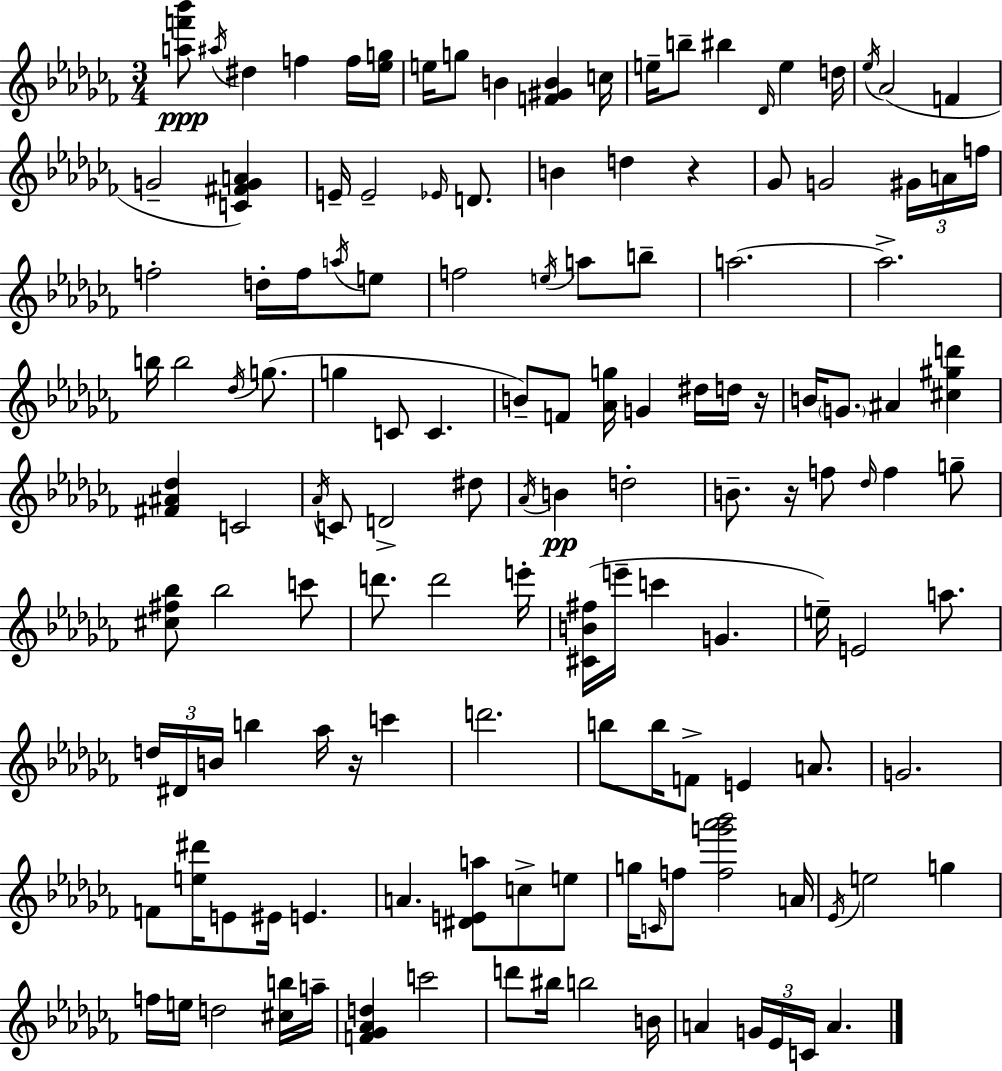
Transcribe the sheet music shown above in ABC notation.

X:1
T:
M:3/4
L:1/8
K:Abm
!ppp![=a=f'b'] {/^a/2} ^d2 =f2 =f/2 [e=g]/2 | =e/2 =g =B2 [=F^G=B]2 =c/2 | !tenuto!=e/2 !tenuto!=b ^b2 {D/2} =e2 =d/2 | {/e/2} (A4 =F2 |
!tenuto!=G4 [=C^F=G=A]2) | !tenuto!=E/2 !tenuto!=E4 {_E/2} =D3/2 | =B2 =d2 z2 | G =G4 (3^G/2 =A/2 =f/2 |
.=f4 .=d/2 =f/2 {/=a/2} =e | =f4 {/=e/2} =a !tenuto!=b | =a6- | !accent!=a6 |
=b/2 =b4 {/d/2} (=g3/2 | =g2 =C =C3 | !tenuto!=B) =F [A=g]/2 =G2 ^d/2 =d/2 z/2 | =B/2 =G3/2 ^A2 [^c^g=d']2 |
[^F^Ad]2 =C4 | {/A/2} =C !accent!=D4 ^d | {/A/2} !pp!=B2 .=d4 | !tenuto!=B3/2 z/2 =f {d/2} =f2 !tenuto!=g |
[^c^fb] b4 =c' | =d'3/2 =d'4 .=e'/2 | ([^C=B^f]/2 !tenuto!=e'/2 =c'2 =G3 | !tenuto!=e/2) =E4 =a3/2 |
(3=d/2 ^D/2 =B/2 =b2 a/2 z/2 =c'2 | =d'6 | =b =b/2 !accent!=F =E2 =A3/2 | =G6 |
=F [=e^d']/2 =E ^E/2 =E3 | =A3 [^D=E=a] !accent!=c =e | =g/2 {=C/2} =f [=f=g'a'b']4 =A/2 | {/E/2} =e4 =g2 |
=f/2 =e/2 =d4 [^c=b]/2 !tenuto!=a/2 | [=FGA=d]2 =c'4 | =d' ^b/2 =b4 =B/2 | =A2 (3=G/2 E/2 =C/2 =A3 |]